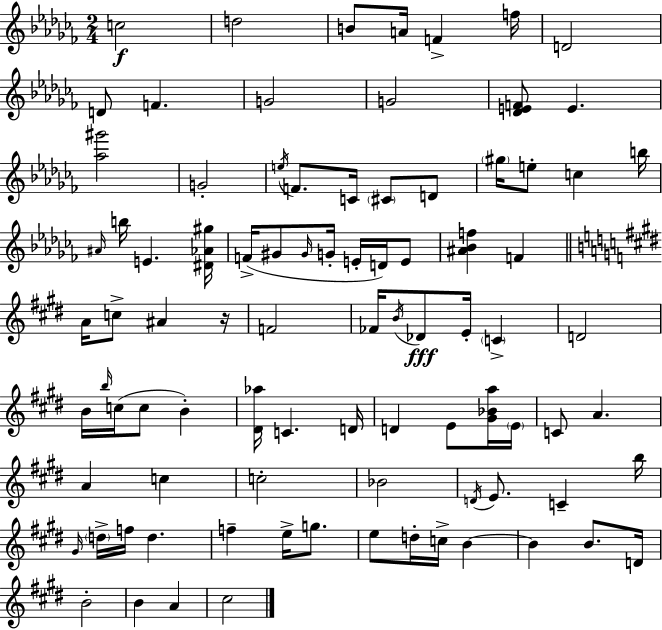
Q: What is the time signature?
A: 2/4